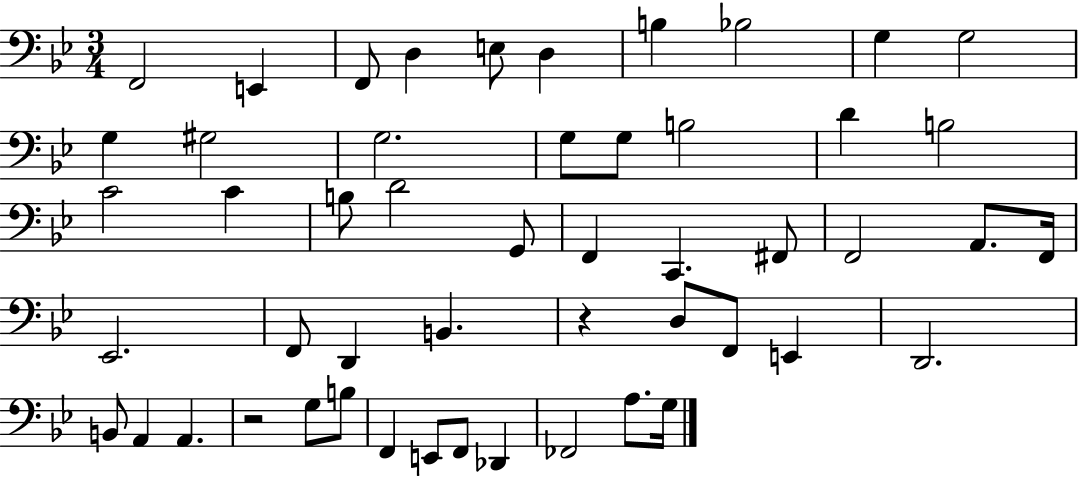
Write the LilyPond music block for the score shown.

{
  \clef bass
  \numericTimeSignature
  \time 3/4
  \key bes \major
  f,2 e,4 | f,8 d4 e8 d4 | b4 bes2 | g4 g2 | \break g4 gis2 | g2. | g8 g8 b2 | d'4 b2 | \break c'2 c'4 | b8 d'2 g,8 | f,4 c,4. fis,8 | f,2 a,8. f,16 | \break ees,2. | f,8 d,4 b,4. | r4 d8 f,8 e,4 | d,2. | \break b,8 a,4 a,4. | r2 g8 b8 | f,4 e,8 f,8 des,4 | fes,2 a8. g16 | \break \bar "|."
}